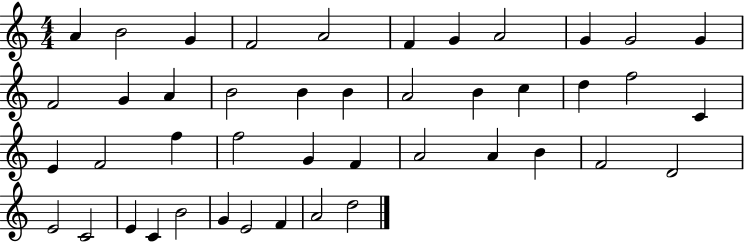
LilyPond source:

{
  \clef treble
  \numericTimeSignature
  \time 4/4
  \key c \major
  a'4 b'2 g'4 | f'2 a'2 | f'4 g'4 a'2 | g'4 g'2 g'4 | \break f'2 g'4 a'4 | b'2 b'4 b'4 | a'2 b'4 c''4 | d''4 f''2 c'4 | \break e'4 f'2 f''4 | f''2 g'4 f'4 | a'2 a'4 b'4 | f'2 d'2 | \break e'2 c'2 | e'4 c'4 b'2 | g'4 e'2 f'4 | a'2 d''2 | \break \bar "|."
}